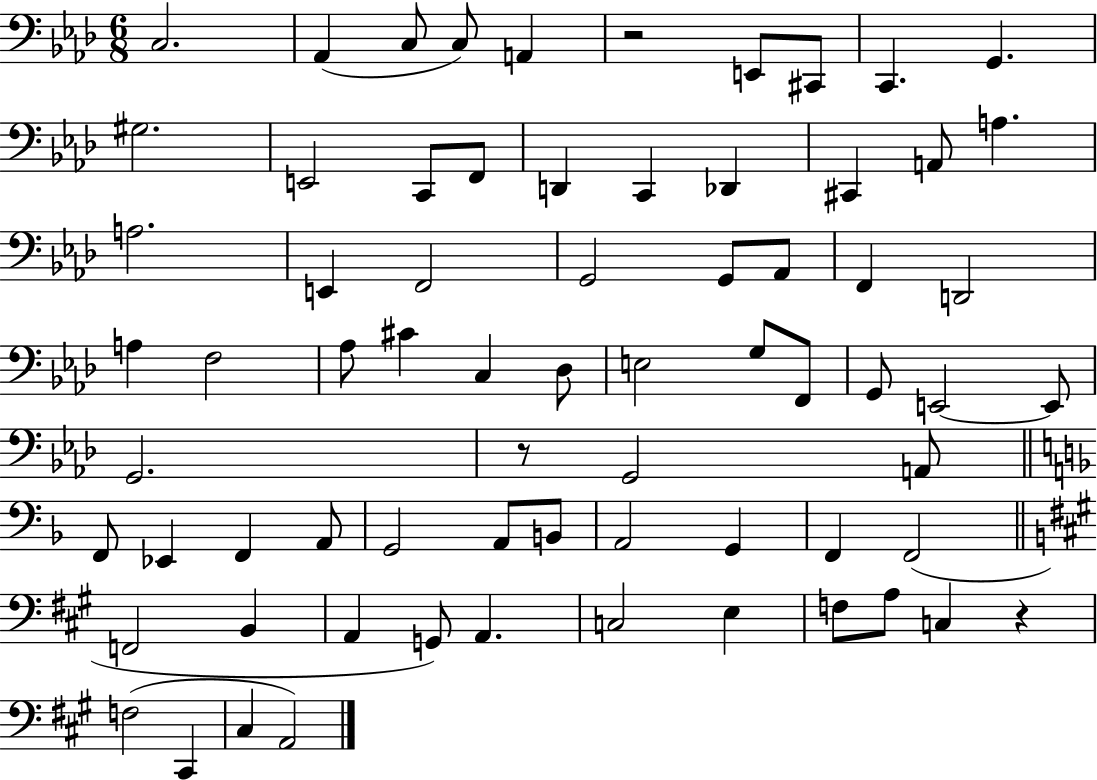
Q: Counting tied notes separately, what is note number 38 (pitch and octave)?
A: E2